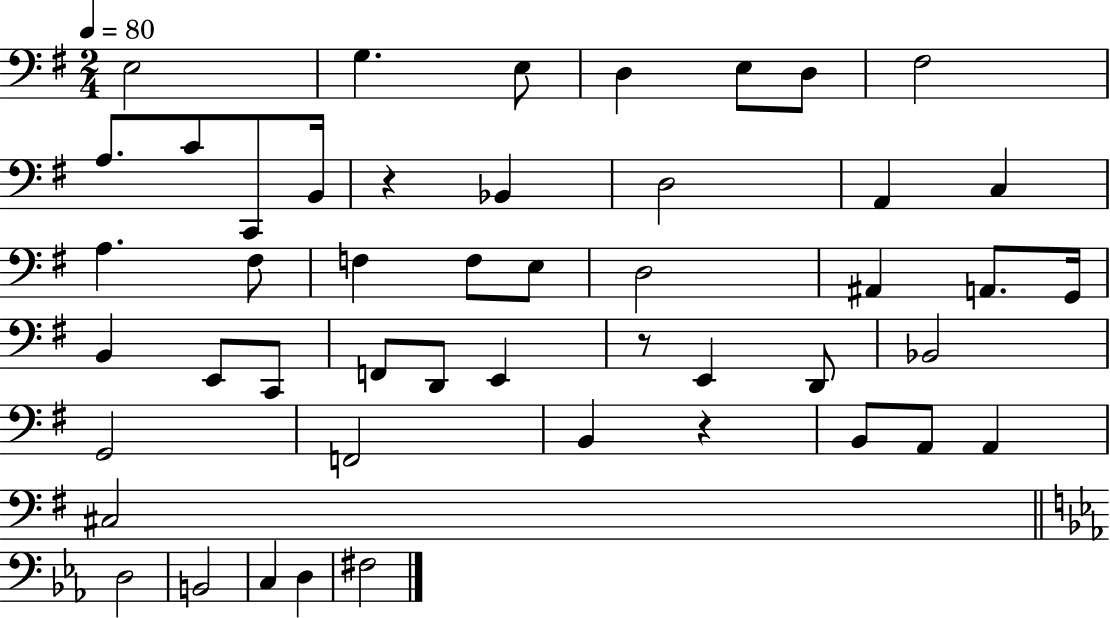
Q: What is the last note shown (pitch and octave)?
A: F#3